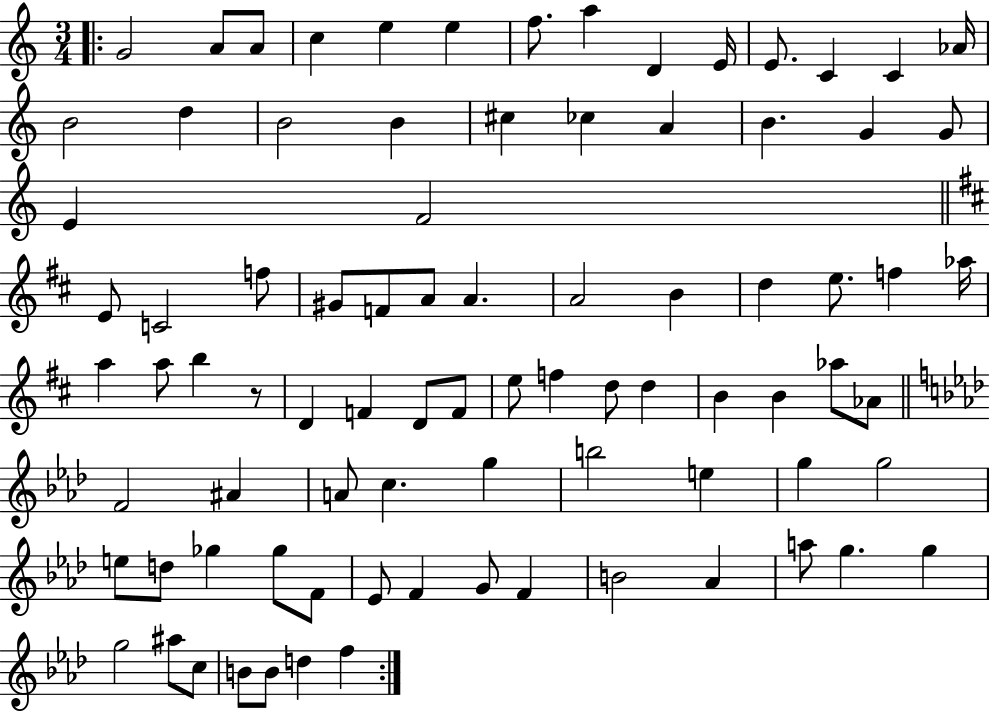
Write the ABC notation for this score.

X:1
T:
M:3/4
L:1/8
K:C
|: G4 A A | c2 e2 e2 | f3/2 a2 D2 E/2 | E3/2 C2 C2 _A/2 |
B4 d2 | B4 B2 | ^c2 _c2 A2 | B3 G2 G |
E2 F4 ||
K:D
E =C4 =f | ^G =F A A3 | A4 B2 | d2 e3/2 =f2 _a/2 |
a2 a b2 z | D2 =F2 D =F | e =f2 d d2 | B2 B2 _a _A ||
K:Ab
F4 ^A2 | =A c3 g2 | =b4 =e2 | g2 g4 |
=e =d _g2 _g F | E F2 G F2 | =B4 A2 | =a g3 g2 |
g4 ^a c | =B =B =d2 f2 :|